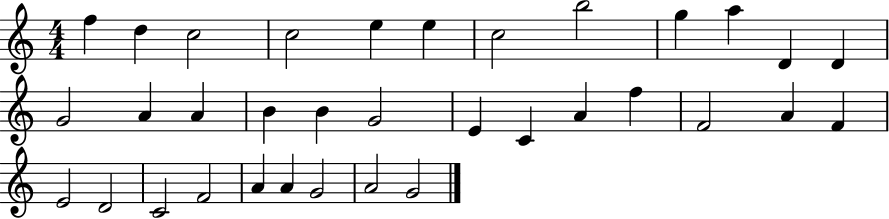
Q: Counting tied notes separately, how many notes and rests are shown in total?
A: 34